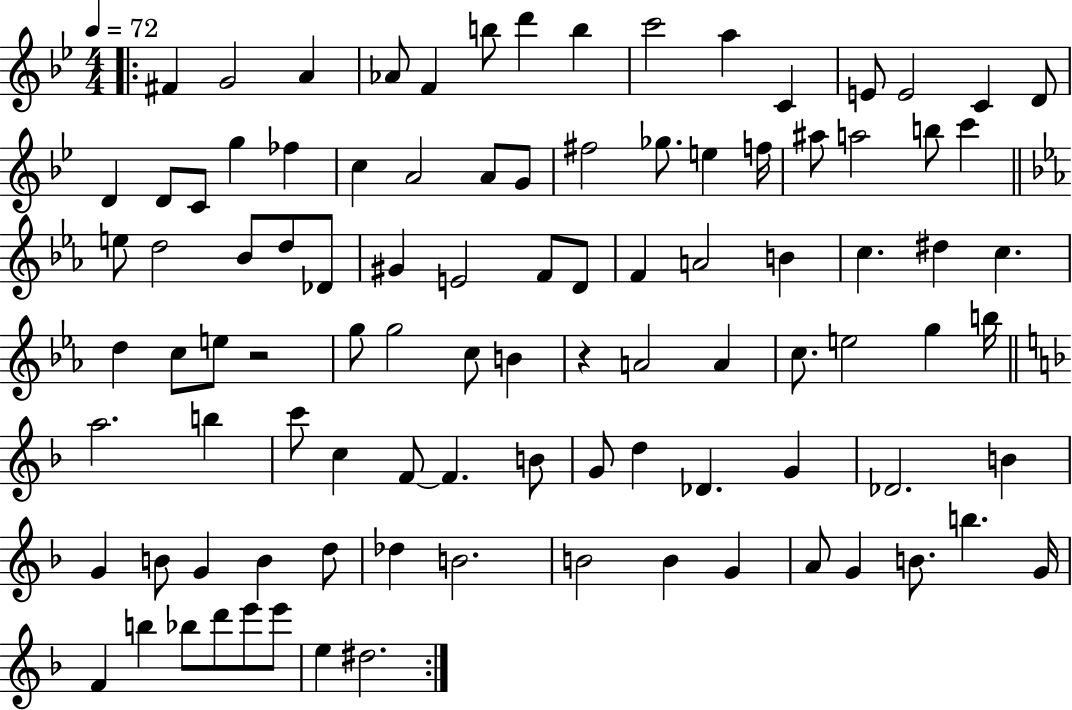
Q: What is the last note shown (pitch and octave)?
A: D#5